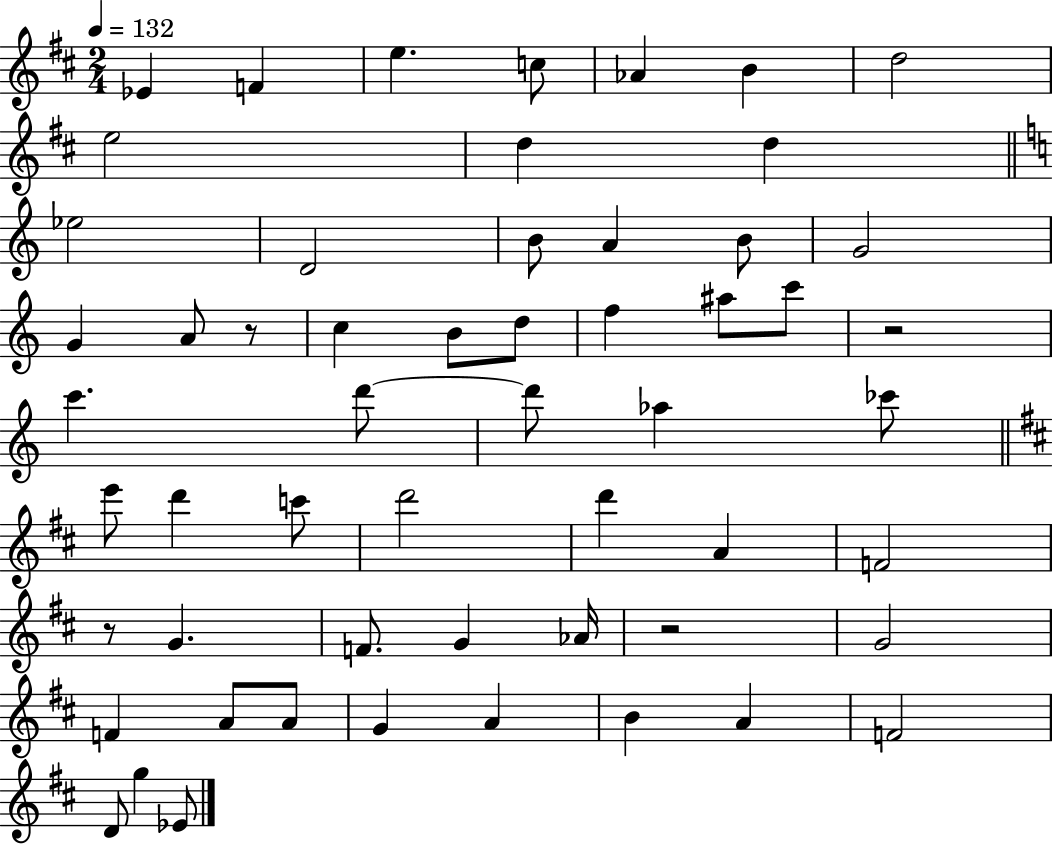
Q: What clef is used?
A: treble